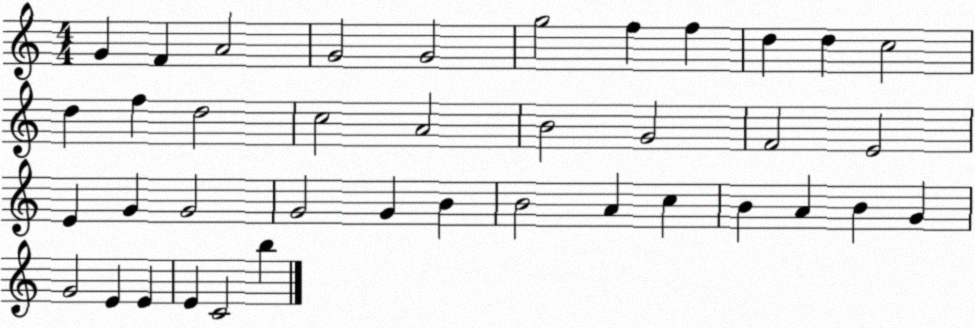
X:1
T:
M:4/4
L:1/8
K:C
G2 F2 A4 | G4 G4 | g4 f2 f2 | d2 d2 c4 |
d2 f2 d4 | c4 A4 | B4 G4 | F4 E4 |
E2 G2 G4 | G4 G2 B2 | B4 A2 c2 | B2 A2 B2 G2 |
G4 E2 E2 | E2 C4 b2 |]